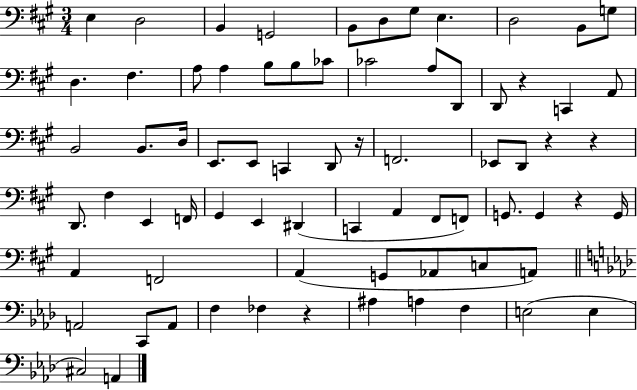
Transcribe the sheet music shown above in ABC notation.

X:1
T:
M:3/4
L:1/8
K:A clef=bass
E,2 D,4 | B,,2 =G,,4 | B,, D, G, E,3 | D,4 B,, =G, |
D,3 F,3 | A, A,2 B, B, _C | _C4 A, D,, | D,, z2 =C,,2 A,, |
B,,4 B,,3/2 D,/2 | E,,3/2 E,, =C,,2 D,, z/2 | =F,,6 | _E,, D,, z2 z2 |
D,,3/2 F,2 E,,2 =F,,/2 | G,,2 E,,2 (^D,,2 | =C,,2 A,,2 F,, =F,,) | =G,,3/2 =G,,2 z2 =G,,/2 |
A,,2 =F,,4 | (A,,2 =G,, _A,, =C, =A,,) ||
K:Fm clef=bass
=A,,4 C,, =A,, | F,2 _F,2 z2 | ^A,2 =A,2 F,2 | (=E,4 =E,2 |
^C,4) =A,,2 |]